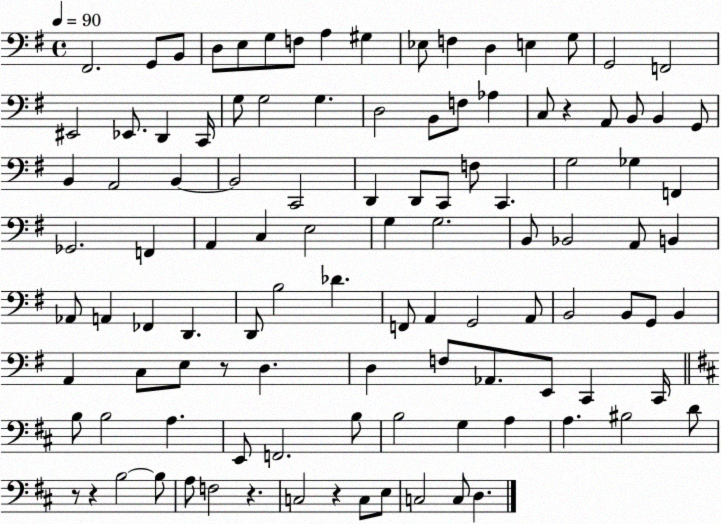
X:1
T:
M:C
L:1/8
Q:1/4=90
K:G clef=bass
F,,6 G,, B,, | D, E, G, =F, A,2 ^G,2 | _E, =F,2 D,2 =E,2 G, | G,,4 =F,,4 |
^E,,4 _E,,3/2 D,,2 C,,/2 | G, G,4 G,3 | D,4 B,, =F, _A,2 | C, z2 A,, B,, B,,2 G,, |
B,,2 A,,4 B,,2- | B,,4 C,,4 | D,,2 D,, C,, =F, C,,3 | G,4 _G,2 =F,,2 |
_G,,6 =F,,2 | A,,2 C,2 E,4 | G,2 G,6 | B,, _B,,4 A,, =B,,2 |
_A,, =A,,2 _F,,2 D,,3 | D,, B,4 _D3 | =F,, A,,2 G,,4 A,, | B,,4 B,, G,, B,,2 |
A,,2 C, E, z D,3 | D,2 =F, _A,,3/2 E,, C,,2 C,,/2 ||
K:D clef=bass
B, B,4 A,3 | E,, =F,,6 B, | B,4 G,2 A,2 | A,3 ^B,4 D |
z z2 B,4- B, | A, =F,4 z3 | =C,4 z2 =C, E, | =C,4 =C, D,3 |]